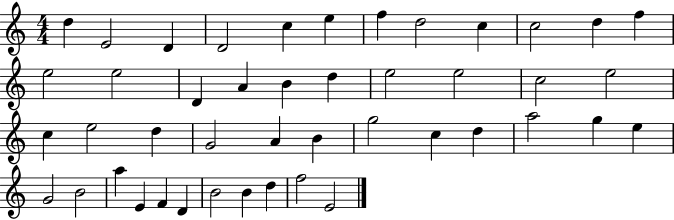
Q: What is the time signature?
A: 4/4